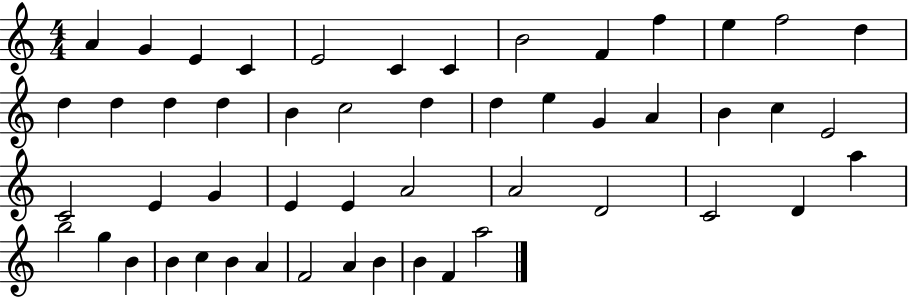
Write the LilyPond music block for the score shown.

{
  \clef treble
  \numericTimeSignature
  \time 4/4
  \key c \major
  a'4 g'4 e'4 c'4 | e'2 c'4 c'4 | b'2 f'4 f''4 | e''4 f''2 d''4 | \break d''4 d''4 d''4 d''4 | b'4 c''2 d''4 | d''4 e''4 g'4 a'4 | b'4 c''4 e'2 | \break c'2 e'4 g'4 | e'4 e'4 a'2 | a'2 d'2 | c'2 d'4 a''4 | \break b''2 g''4 b'4 | b'4 c''4 b'4 a'4 | f'2 a'4 b'4 | b'4 f'4 a''2 | \break \bar "|."
}